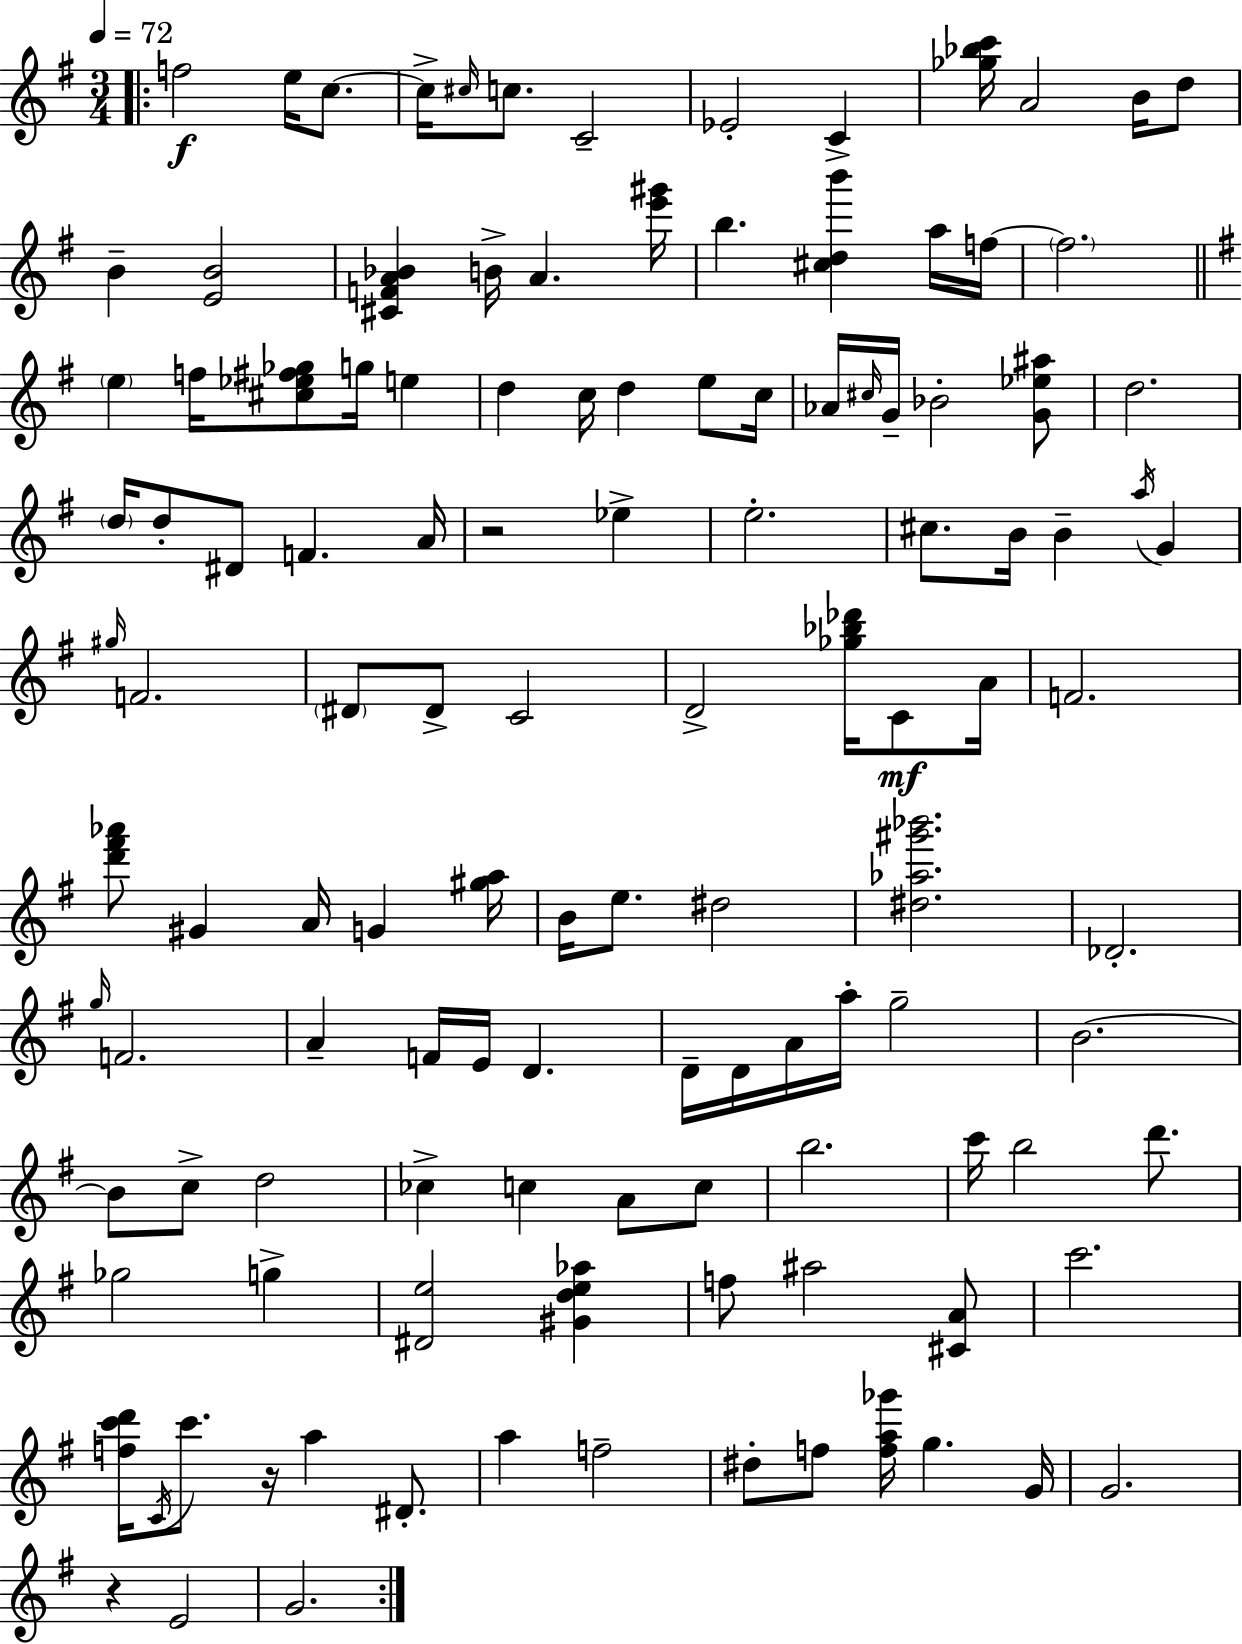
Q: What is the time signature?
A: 3/4